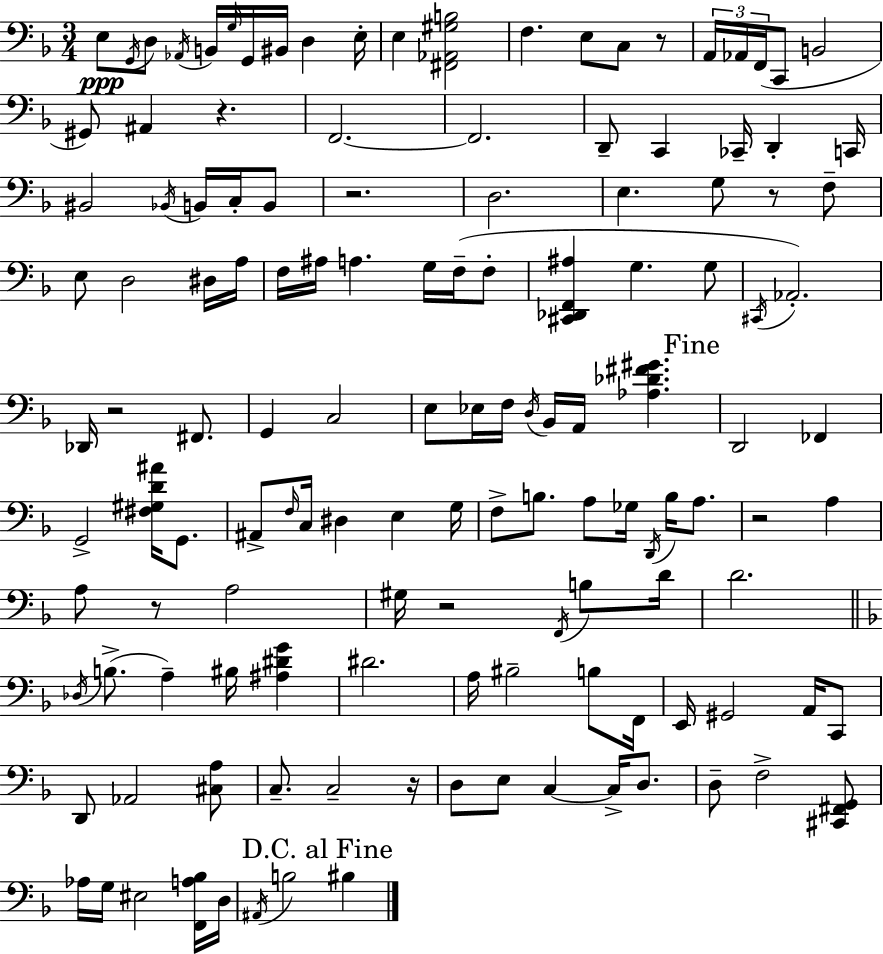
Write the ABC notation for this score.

X:1
T:
M:3/4
L:1/8
K:F clef=bass
!ppp!E, {/G,,/2} D, {/_A,,/2} =B,,/2 {G,/2} G,,/2 ^B,,/2 D,2 .E,/2 | E,2 [^F,,_A,,^G,=B,]4 | F,3 E, C, z | (3A,,/2 _A,,/2 (F,,/2 C,, =B,,4 |
^G,,) ^A,,2 z3 | F,,6- | F,,6 | !tenuto!D,, C,,2 !tenuto!_C,,/2 .D,,2 =C,,/2 |
^B,,4 {/_B,,/2} =B,,/2 .C,/2 =B,, | z6 | D,6 | E,3 G, z !tenuto!F, |
E, D,4 ^D,/2 A,/2 | F,/2 ^A,/2 =A,3 G,/2 (!tenuto!F,/2 .F, | [^C,,_D,,F,,^A,]2 G,3 G, | {/^C,,/2} ._A,,6) |
_D,,/2 z4 ^F,,3/2 | G,,2 C,4 | E, _E,/2 F,/2 {/D,/2} B,,/2 A,,/2 [_A,_D^F^G]3 "^Fine"| D,,4 _F,,2 |
!accent!G,,4 [^F,^G,D^A]/2 =G,,3/2 | !accent!^A,, {F,/2} C,/2 ^D,2 E,2 G,/2 | !accent!F, =B,3/2 A, _G,/2 {/D,,/2} =B,/2 A,3/2 | z4 A,2 |
A, z A,4 | ^G,/2 z4 {/F,,/2} =B, D/2 | D6 ||
K:Dm clef=bass
{/_D,/2} (!accent!=B,3/2 !tenuto!A,2) ^B,/2 [^A,^DG]2 | ^D6 | A,/2 !tenuto!^B,4 =B, F,,/2 | E,,/2 ^G,,4 A,,/2 C,, |
D,, _A,,4 [^C,=A,] | !tenuto!C,3/2 !tenuto!C,4 z/2 | D, E, C,2- !accent!C,/2 D,3/2 | !tenuto!D, !accent!F,4 [^C,,^F,,G,,] |
_A,/2 G,/2 ^E,4 [F,,=A,B,]/2 D,/2 | {/^A,,/2} =B,4 ^B,2 "^D.C. al Fine"|]